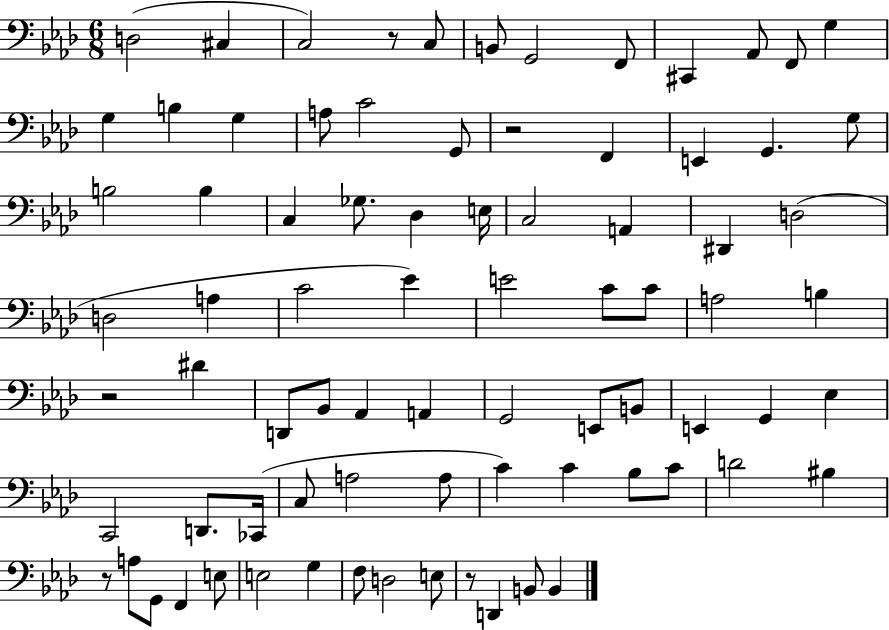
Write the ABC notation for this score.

X:1
T:
M:6/8
L:1/8
K:Ab clef=bass
(=D,4 ^C,2 | C,4) z C, | =B,, G,,4 F,, | ^C,,2 A,, F,, G,2 |
G,2 =B,2 G,2 | =A, C4 G,, | z4 F,,2 | =E,,2 G,,3 G, |
=B,4 =B,2 | C,2 _G,3/2 D,2 =E,/2 | C,4 =A,,2 | ^D,,2 (=D,4 |
=D,4 =A,2 | C4 E2) | =E4 C C | =A,4 =B,2 |
z4 ^D2 | =D,, B,, A,,2 =A,,2 | G,,4 =E,, =B,, | =E,,2 G,,2 _E,2 |
C,,4 =D,,3/2 (_C,,/2 | C, =A,4 =A, | C2) C2 B, C | =D4 ^B,2 |
z =A, G,, F,,2 =E, | =E,4 G,2 | F, =D,4 =E, | z =D,,2 =B,, =B,,2 |]